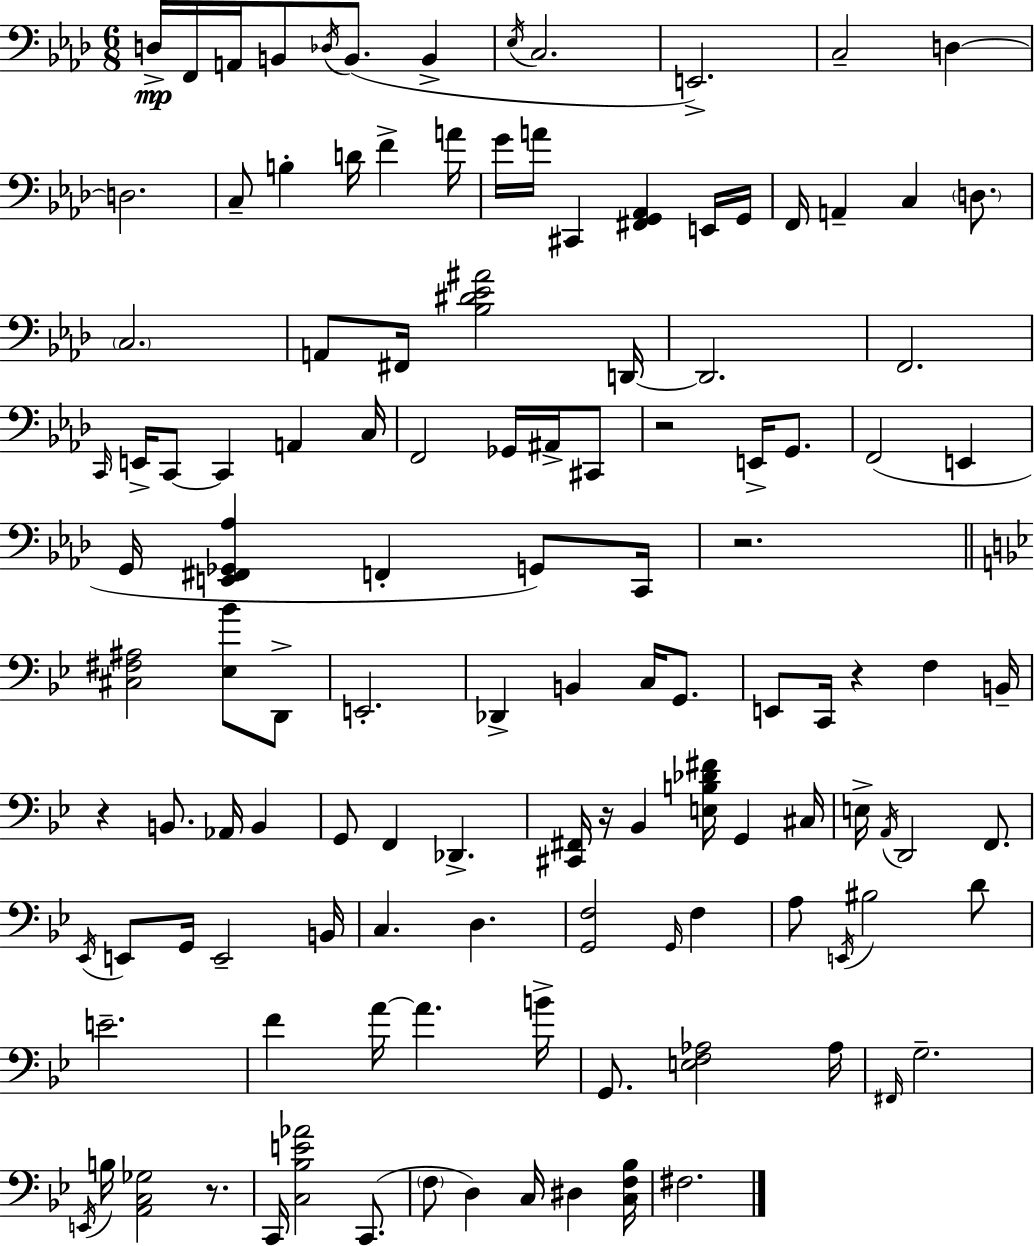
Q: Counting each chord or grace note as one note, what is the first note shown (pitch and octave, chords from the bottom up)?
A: D3